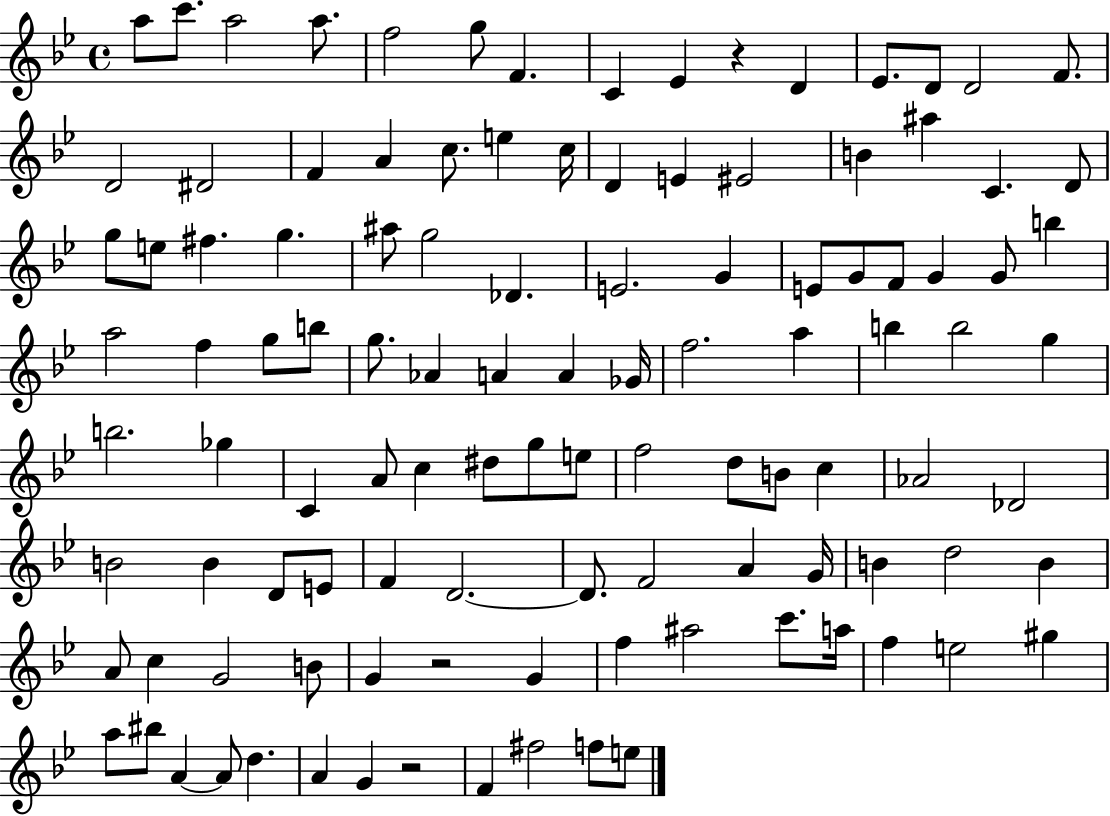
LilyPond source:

{
  \clef treble
  \time 4/4
  \defaultTimeSignature
  \key bes \major
  a''8 c'''8. a''2 a''8. | f''2 g''8 f'4. | c'4 ees'4 r4 d'4 | ees'8. d'8 d'2 f'8. | \break d'2 dis'2 | f'4 a'4 c''8. e''4 c''16 | d'4 e'4 eis'2 | b'4 ais''4 c'4. d'8 | \break g''8 e''8 fis''4. g''4. | ais''8 g''2 des'4. | e'2. g'4 | e'8 g'8 f'8 g'4 g'8 b''4 | \break a''2 f''4 g''8 b''8 | g''8. aes'4 a'4 a'4 ges'16 | f''2. a''4 | b''4 b''2 g''4 | \break b''2. ges''4 | c'4 a'8 c''4 dis''8 g''8 e''8 | f''2 d''8 b'8 c''4 | aes'2 des'2 | \break b'2 b'4 d'8 e'8 | f'4 d'2.~ | d'8. f'2 a'4 g'16 | b'4 d''2 b'4 | \break a'8 c''4 g'2 b'8 | g'4 r2 g'4 | f''4 ais''2 c'''8. a''16 | f''4 e''2 gis''4 | \break a''8 bis''8 a'4~ a'8 d''4. | a'4 g'4 r2 | f'4 fis''2 f''8 e''8 | \bar "|."
}